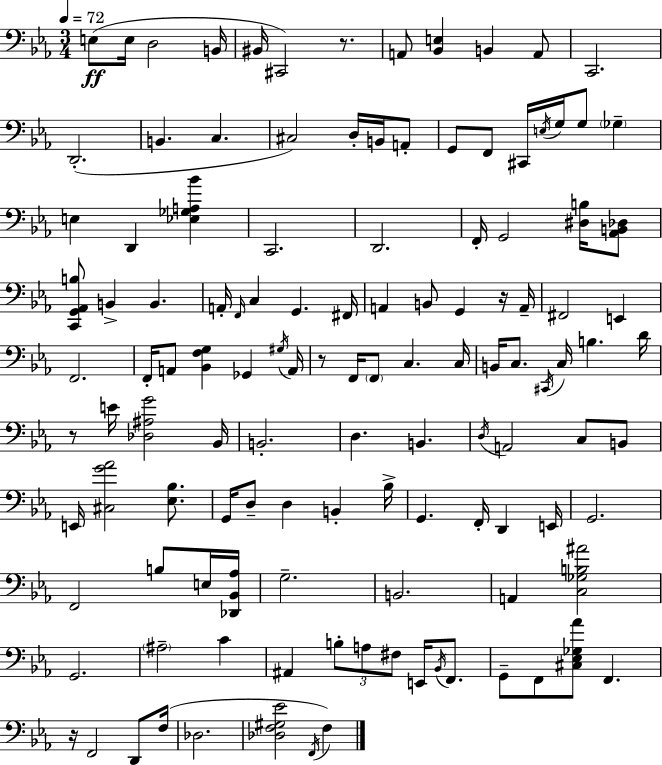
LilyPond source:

{
  \clef bass
  \numericTimeSignature
  \time 3/4
  \key ees \major
  \tempo 4 = 72
  e8(\ff e16 d2 b,16 | bis,16 cis,2) r8. | a,8 <bes, e>4 b,4 a,8 | c,2. | \break d,2.-.( | b,4. c4. | cis2) d16-. b,16 a,8-. | g,8 f,8 cis,16 \acciaccatura { e16 } g16 g8 \parenthesize ges4-- | \break e4 d,4 <ees ges a bes'>4 | c,2. | d,2. | f,16-. g,2 <dis b>16 <aes, b, des>8 | \break <c, g, aes, b>8 b,4-> b,4. | a,16-. \grace { f,16 } c4 g,4. fis,16 | a,4 b,8 g,4 r16 a,16-- | fis,2 e,4 | \break f,2. | f,16-. a,8 <bes, f g>4 ges,4 \acciaccatura { gis16 } a,16 | r8 f,16 \parenthesize f,8 c4. c16 | b,16 c8. \acciaccatura { cis,16 } c16 b4. d'16 | \break r8 e'16 <des ais g'>2 bes,16 | b,2.-. | d4. b,4. | \acciaccatura { d16 } a,2 c8 b,8 | \break e,16 <cis g' aes'>2 <ees bes>8. | g,16 d8-- d4 b,4-. bes16-> | g,4. f,16-. d,4 e,16 | g,2. | \break f,2 b8 e16 <des, bes, aes>16 | g2.-- | b,2. | a,4 <c ges b ais'>2 | \break g,2. | \parenthesize ais2-- c'4 | ais,4 \tuplet 3/2 { b8-. a8 fis8 } e,16 \acciaccatura { bes,16 } f,8. | g,8-- f,8 <cis ees ges aes'>8 f,4. | \break r16 f,2 d,8 f16( | des2. | <des f gis ees'>2 \acciaccatura { f,16 } f4) | \bar "|."
}